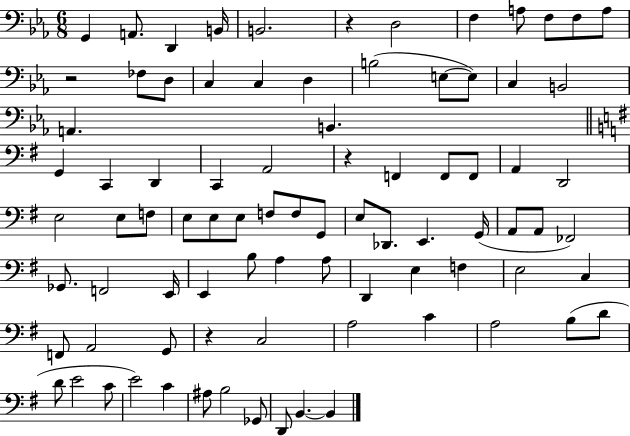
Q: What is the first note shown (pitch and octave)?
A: G2